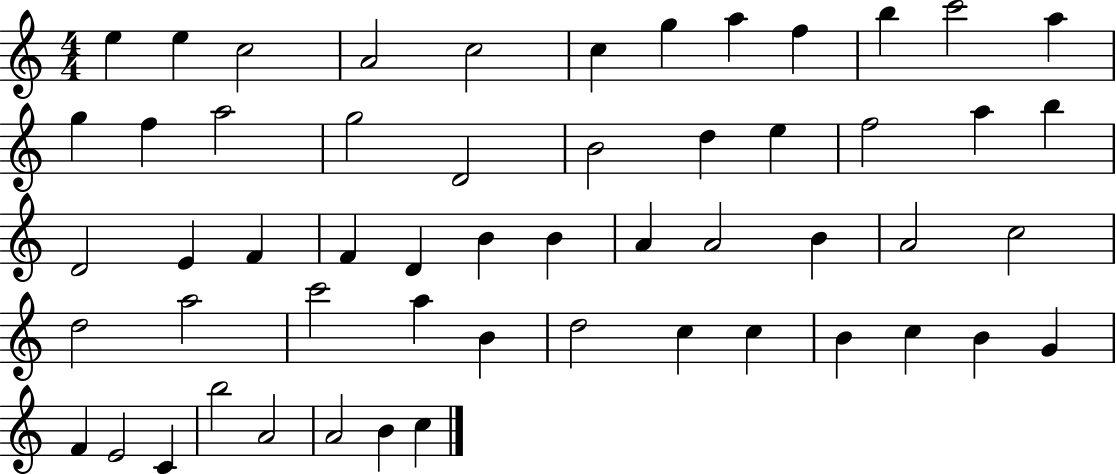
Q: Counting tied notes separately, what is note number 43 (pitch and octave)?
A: C5